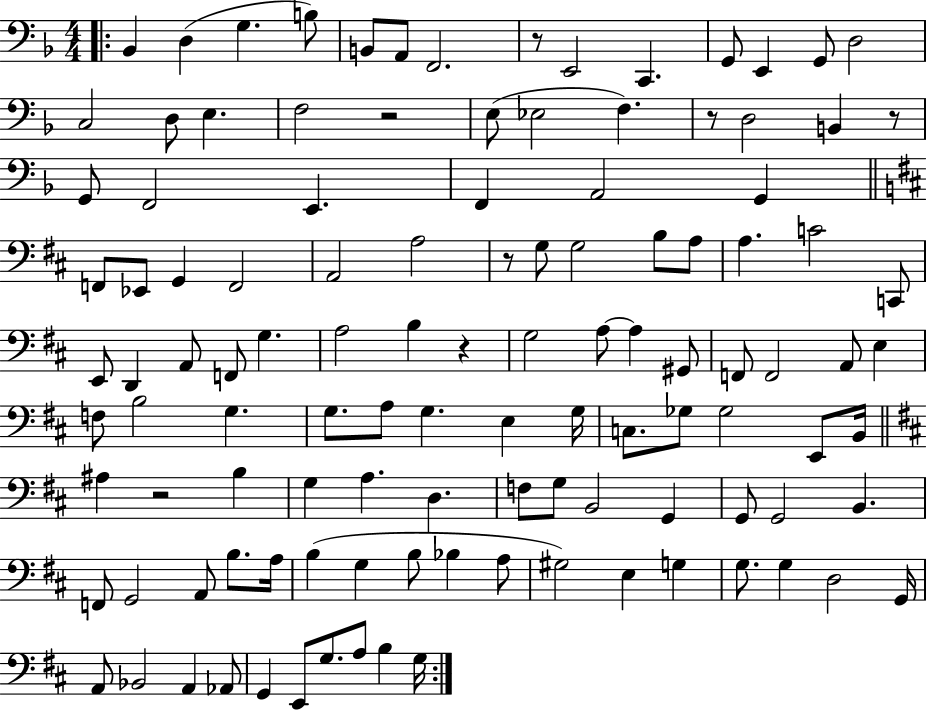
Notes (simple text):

Bb2/q D3/q G3/q. B3/e B2/e A2/e F2/h. R/e E2/h C2/q. G2/e E2/q G2/e D3/h C3/h D3/e E3/q. F3/h R/h E3/e Eb3/h F3/q. R/e D3/h B2/q R/e G2/e F2/h E2/q. F2/q A2/h G2/q F2/e Eb2/e G2/q F2/h A2/h A3/h R/e G3/e G3/h B3/e A3/e A3/q. C4/h C2/e E2/e D2/q A2/e F2/e G3/q. A3/h B3/q R/q G3/h A3/e A3/q G#2/e F2/e F2/h A2/e E3/q F3/e B3/h G3/q. G3/e. A3/e G3/q. E3/q G3/s C3/e. Gb3/e Gb3/h E2/e B2/s A#3/q R/h B3/q G3/q A3/q. D3/q. F3/e G3/e B2/h G2/q G2/e G2/h B2/q. F2/e G2/h A2/e B3/e. A3/s B3/q G3/q B3/e Bb3/q A3/e G#3/h E3/q G3/q G3/e. G3/q D3/h G2/s A2/e Bb2/h A2/q Ab2/e G2/q E2/e G3/e. A3/e B3/q G3/s